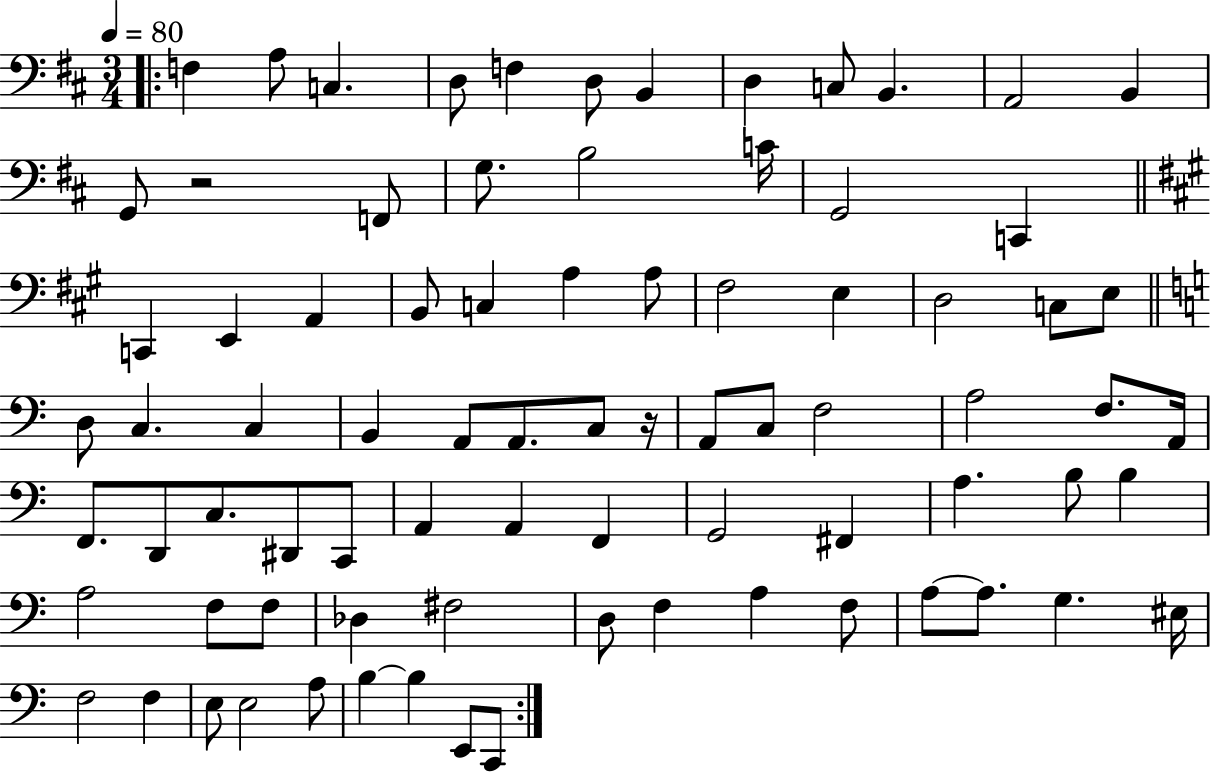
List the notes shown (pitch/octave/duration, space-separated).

F3/q A3/e C3/q. D3/e F3/q D3/e B2/q D3/q C3/e B2/q. A2/h B2/q G2/e R/h F2/e G3/e. B3/h C4/s G2/h C2/q C2/q E2/q A2/q B2/e C3/q A3/q A3/e F#3/h E3/q D3/h C3/e E3/e D3/e C3/q. C3/q B2/q A2/e A2/e. C3/e R/s A2/e C3/e F3/h A3/h F3/e. A2/s F2/e. D2/e C3/e. D#2/e C2/e A2/q A2/q F2/q G2/h F#2/q A3/q. B3/e B3/q A3/h F3/e F3/e Db3/q F#3/h D3/e F3/q A3/q F3/e A3/e A3/e. G3/q. E#3/s F3/h F3/q E3/e E3/h A3/e B3/q B3/q E2/e C2/e